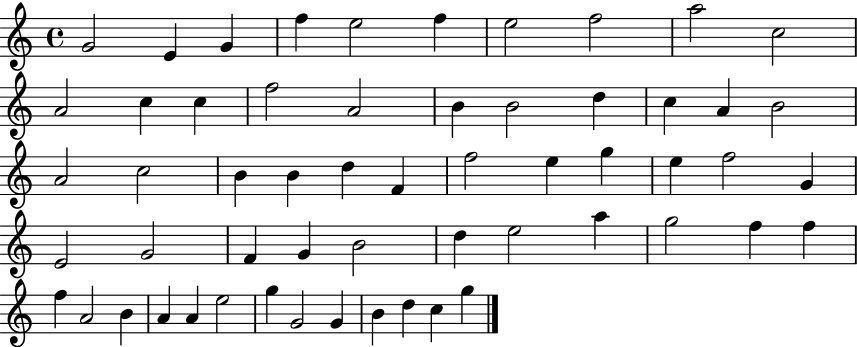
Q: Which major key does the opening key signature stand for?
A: C major